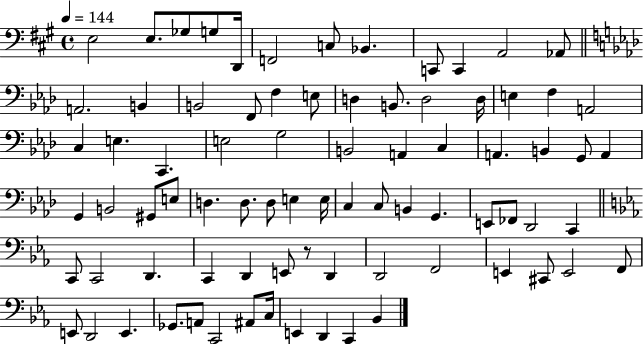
{
  \clef bass
  \time 4/4
  \defaultTimeSignature
  \key a \major
  \tempo 4 = 144
  e2 e8. ges8 g8 d,16 | f,2 c8 bes,4. | c,8 c,4 a,2 aes,8 | \bar "||" \break \key aes \major a,2. b,4 | b,2 f,8 f4 e8 | d4 b,8. d2 d16 | e4 f4 a,2 | \break c4 e4. c,4. | e2 g2 | b,2 a,4 c4 | a,4. b,4 g,8 a,4 | \break g,4 b,2 gis,8 e8 | d4. d8. d8 e4 e16 | c4 c8 b,4 g,4. | e,8 fes,8 des,2 c,4 | \break \bar "||" \break \key ees \major c,8 c,2 d,4. | c,4 d,4 e,8 r8 d,4 | d,2 f,2 | e,4 cis,8 e,2 f,8 | \break e,8 d,2 e,4. | ges,8. a,8 c,2 ais,8 c16 | e,4 d,4 c,4 bes,4 | \bar "|."
}